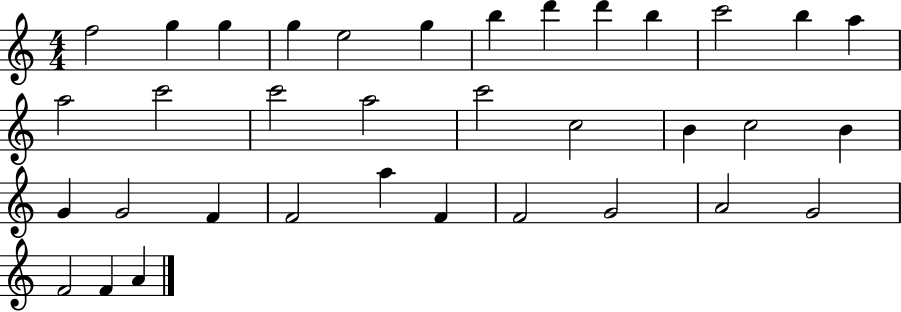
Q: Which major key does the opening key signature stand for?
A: C major